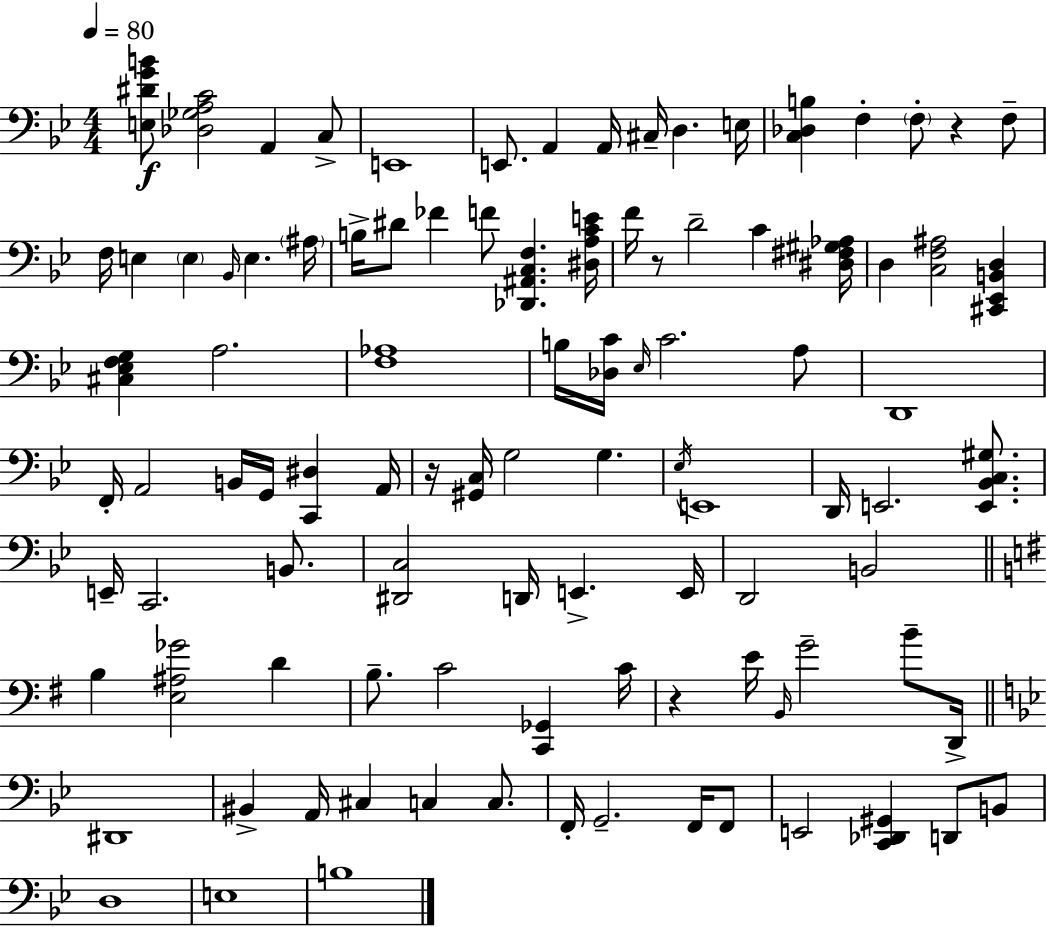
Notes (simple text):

[E3,D#4,G4,B4]/e [Db3,Gb3,A3,C4]/h A2/q C3/e E2/w E2/e. A2/q A2/s C#3/s D3/q. E3/s [C3,Db3,B3]/q F3/q F3/e R/q F3/e F3/s E3/q E3/q {Bb2/s} E3/q. A#3/s B3/s D#4/e Fb4/q F4/e [Db2,A#2,C3,F3]/q. [D#3,A3,C4,E4]/s F4/s R/e D4/h C4/q [D#3,F#3,G#3,Ab3]/s D3/q [C3,F3,A#3]/h [C#2,Eb2,B2,D3]/q [C#3,Eb3,F3,G3]/q A3/h. [F3,Ab3]/w B3/s [Db3,C4]/s {Eb3/s} C4/h. A3/e D2/w F2/s A2/h B2/s G2/s [C2,D#3]/q A2/s R/s [G#2,C3]/s G3/h G3/q. {Eb3/s} E2/w D2/s E2/h. [E2,Bb2,C3,G#3]/e. E2/s C2/h. B2/e. [D#2,C3]/h D2/s E2/q. E2/s D2/h B2/h B3/q [E3,A#3,Gb4]/h D4/q B3/e. C4/h [C2,Gb2]/q C4/s R/q E4/s {B2/s} G4/h B4/e D2/s D#2/w B#2/q A2/s C#3/q C3/q C3/e. F2/s G2/h. F2/s F2/e E2/h [C2,Db2,G#2]/q D2/e B2/e D3/w E3/w B3/w